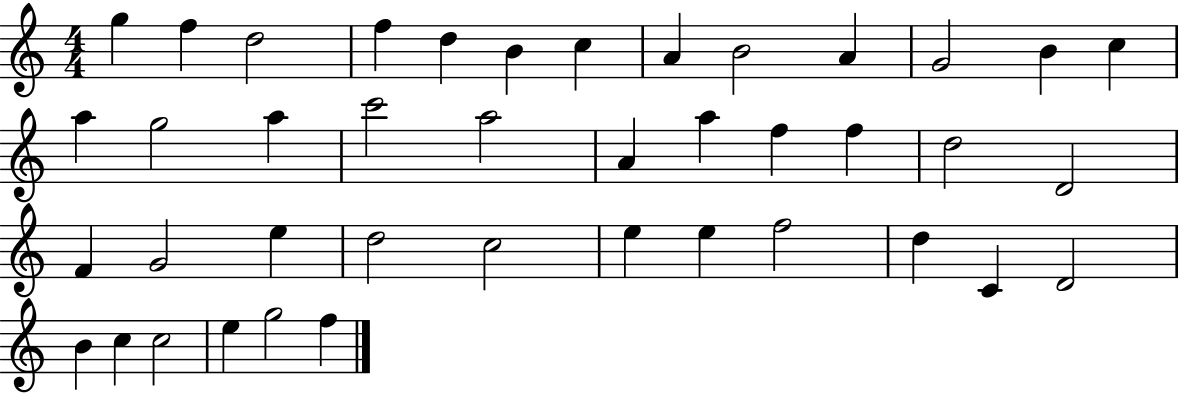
{
  \clef treble
  \numericTimeSignature
  \time 4/4
  \key c \major
  g''4 f''4 d''2 | f''4 d''4 b'4 c''4 | a'4 b'2 a'4 | g'2 b'4 c''4 | \break a''4 g''2 a''4 | c'''2 a''2 | a'4 a''4 f''4 f''4 | d''2 d'2 | \break f'4 g'2 e''4 | d''2 c''2 | e''4 e''4 f''2 | d''4 c'4 d'2 | \break b'4 c''4 c''2 | e''4 g''2 f''4 | \bar "|."
}